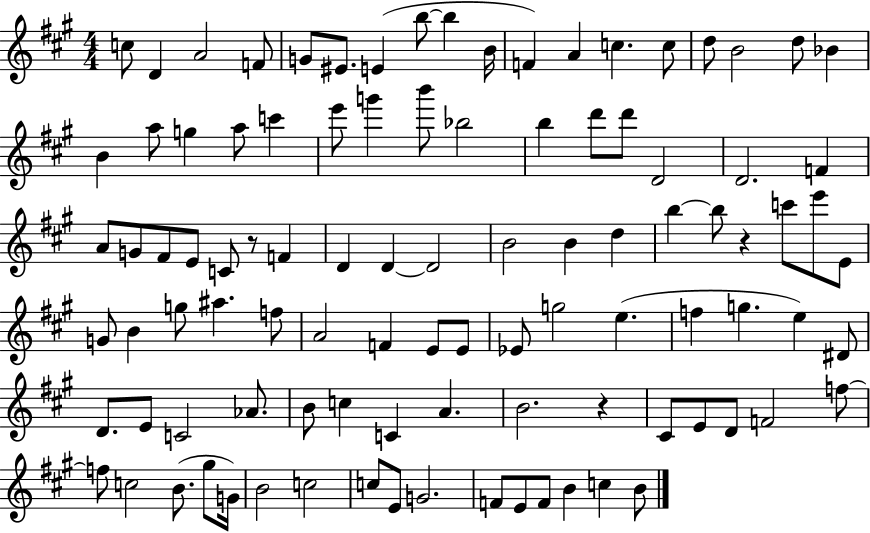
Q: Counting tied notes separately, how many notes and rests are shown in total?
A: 99